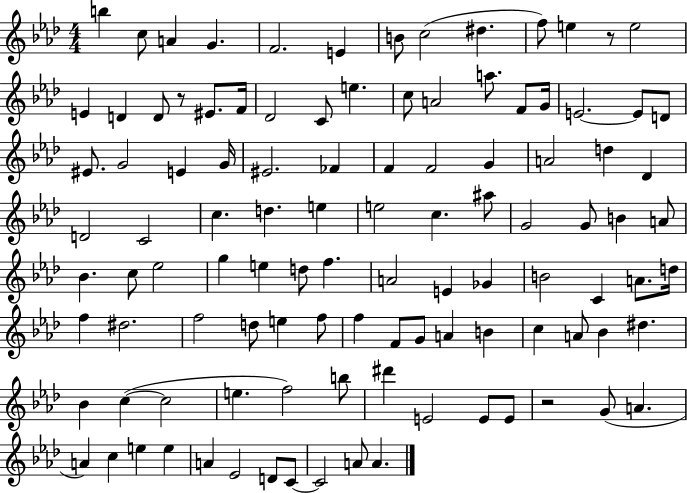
X:1
T:
M:4/4
L:1/8
K:Ab
=b2 c =A2 G3 | F6 =E2 | =B (c4 ^d3 | f) =e2 z =e4 |
=E2 =D2 =D z ^E3/2 F/2 | D4 C =e3 | c =A4 =a3/2 F G/2 | =E6- =E =D |
^E3/2 G4 =E2 G/2 | ^E6 _F2 | F2 F4 G2 | =A4 =d2 _D2 |
=D4 C4 | c3 =d3 =e2 | =e4 c3 ^a | G4 G =B2 =A |
B3 c e4 | g2 =e2 =d f3 | =A4 =E2 _G2 | =B4 C2 =A3/2 =d/2 |
f2 ^d6 | f4 =d =e2 f | f2 F G =A2 =B2 | c2 =A B2 ^d3 |
B2 (c2- c4 | =e3 f4) =b | ^d'2 =E4 =E =E | z4 (G =A3 |
=A2) c2 =e2 =e2 | =A2 E4 =D C- | C4 =A =A3 |]